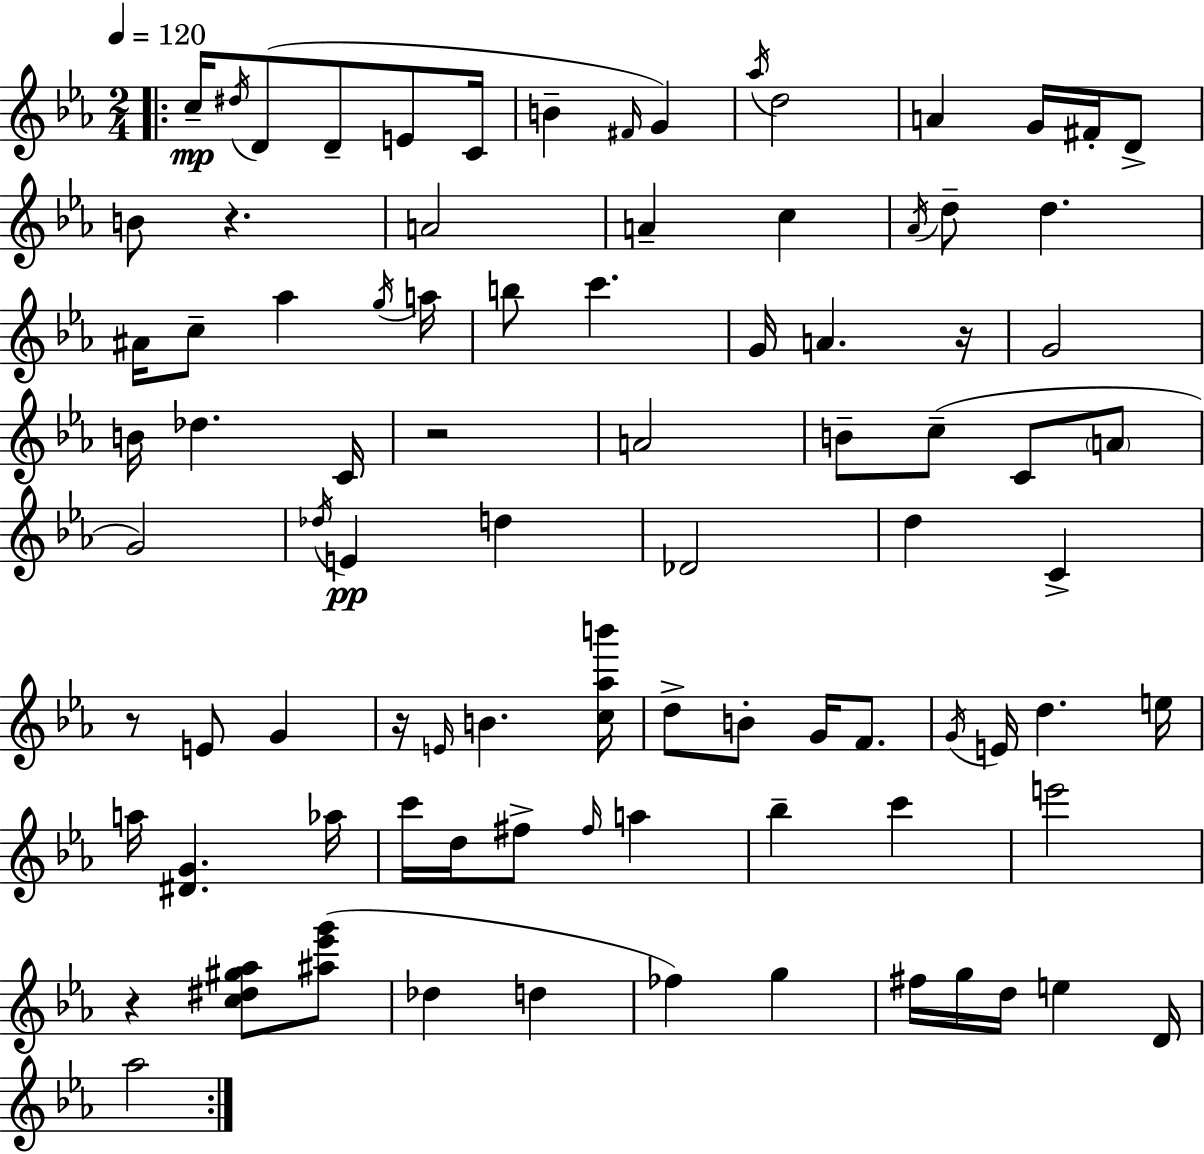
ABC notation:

X:1
T:
M:2/4
L:1/8
Q:1/4=120
K:Cm
|: !mp!!tenuto!c/2 {/^d/2} (=D !tenuto!=D =E C/2 | !tenuto!=B2 {^F/2} G2) | {/a/2} d4 | =A2 G/2 .^F/2 !accent!D |
=B z3 | =A4 | !tenuto!=A2 c2 | {/A/2} !tenuto!d d3 |
^A/2 !tenuto!c _a2 {/g/2} =a/2 | =b c'3 | G/2 =A3 z/2 | G4 |
=B/2 _d3 C/2 | z4 | =A4 | !tenuto!=B (!tenuto!c C =A |
G4) | {/_d/2} !pp!=E2 =d2 | _D4 | d2 !accent!C2 |
z =E G2 | z/2 {=E/2} =B3 [ca=b']/2 | !accent!d .=B G/2 F3/2 | {/G/2} =E/2 d3 =e/2 |
=a/2 [^DG]3 _a/2 | c'/2 d/2 !accent!^f {^f/2} =a2 | !tenuto!b2 c'2 | =e'4 |
z2 [c^d^ga] ([^ae'=g'] | _d2 =d2 | _f2) g2 | ^f/2 g/2 d/2 =e2 D/2 |
a4 :|